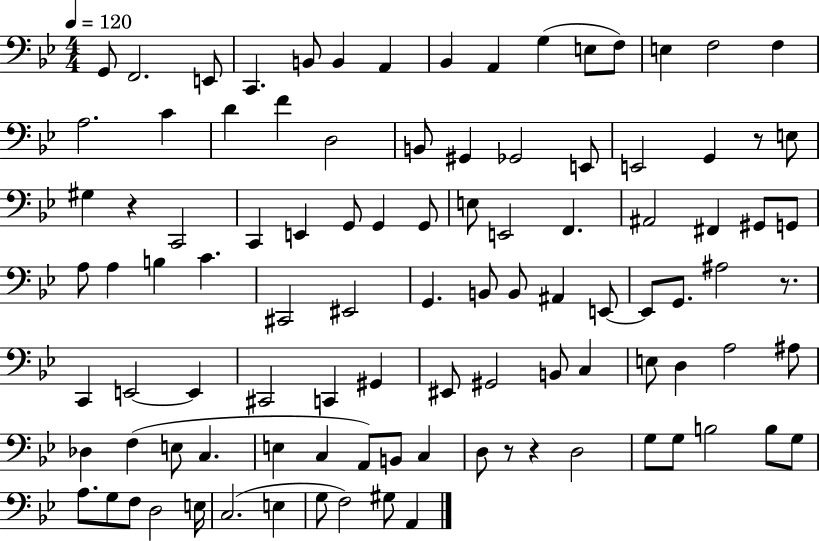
X:1
T:
M:4/4
L:1/8
Q:1/4=120
K:Bb clef=bass
G,, F,,6 =E,, | C,,3 =B,, =B,,2 A,,2 | B,,2 A,,2 (G,2 =E, F,) | =E,2 F,4 F,2 |
A,6 C2 | D2 F2 D,4 | =B,, ^G,,2 _G,,4 =E,, | =E,,4 G,,2 z =E, |
^G,2 z2 C,,4 | C,,2 =E,,2 G,, G,,2 G,, | =E, =E,,4 F,,3 | ^A,,4 ^F,,2 ^G,, =G,, |
A, A,2 =B,2 C3 | ^C,,4 ^E,,4 | G,,3 =B,, =B,, ^A,,2 =E,,- | =E,, G,,3/2 ^A,4 z3/2 |
C,,2 =E,,4- =E,,2 | ^C,,4 =C,,2 ^G,,2 | ^E,, ^G,,4 =B,, C,2 | =E, D,2 A,4 ^A, |
_D,2 (F,2 =E, C,3 | =E,2 C,2 A,,) =B,, C,2 | D, z z2 D,4 | G, G, =B,4 =B, G, |
A,3/2 G, F, D,4 =E,/2 | (C,6 =E,2 | G, F,4) ^G, A,,2 |]